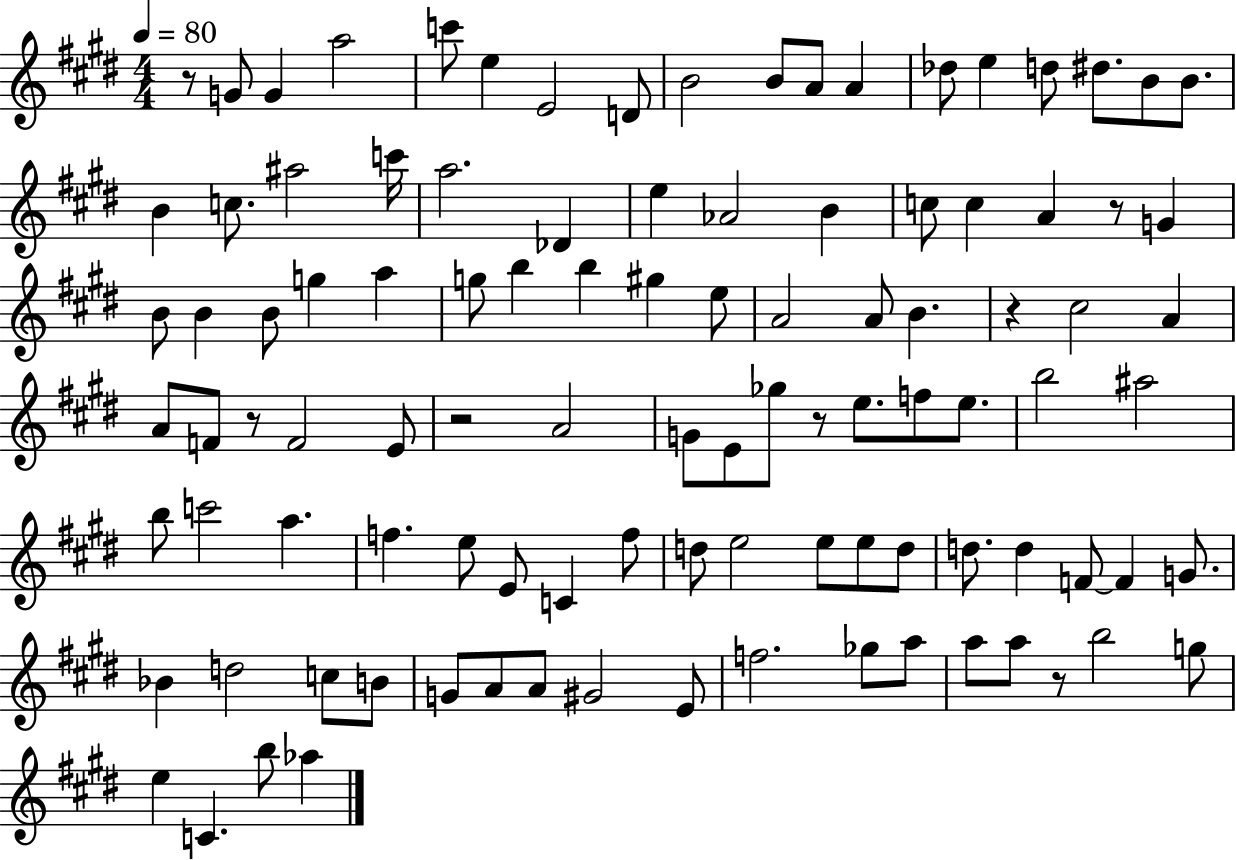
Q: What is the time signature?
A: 4/4